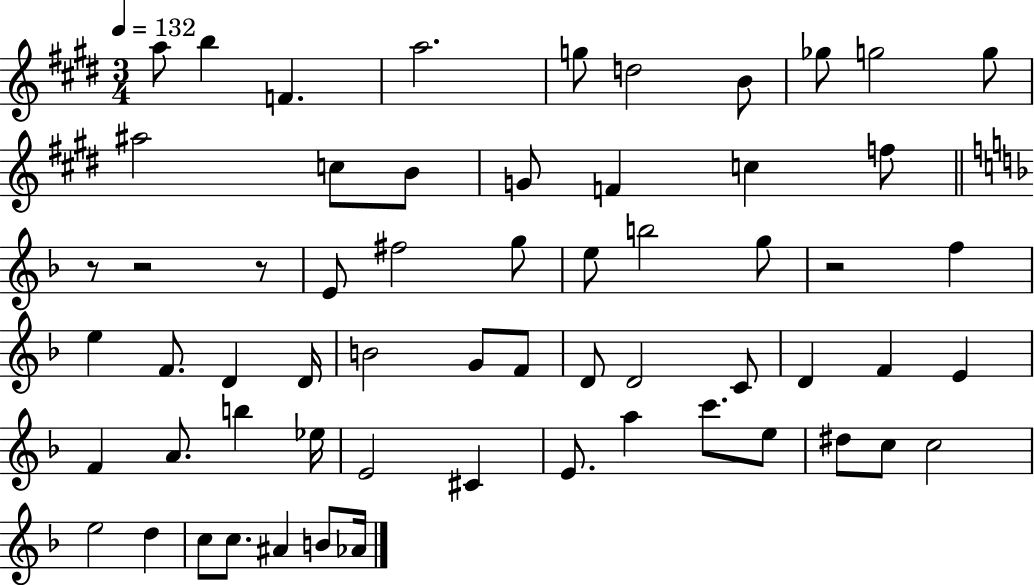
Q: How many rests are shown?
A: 4